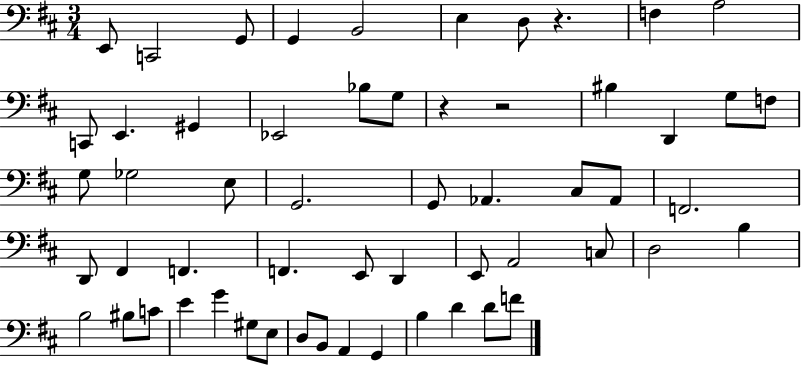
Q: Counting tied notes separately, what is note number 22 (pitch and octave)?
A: E3